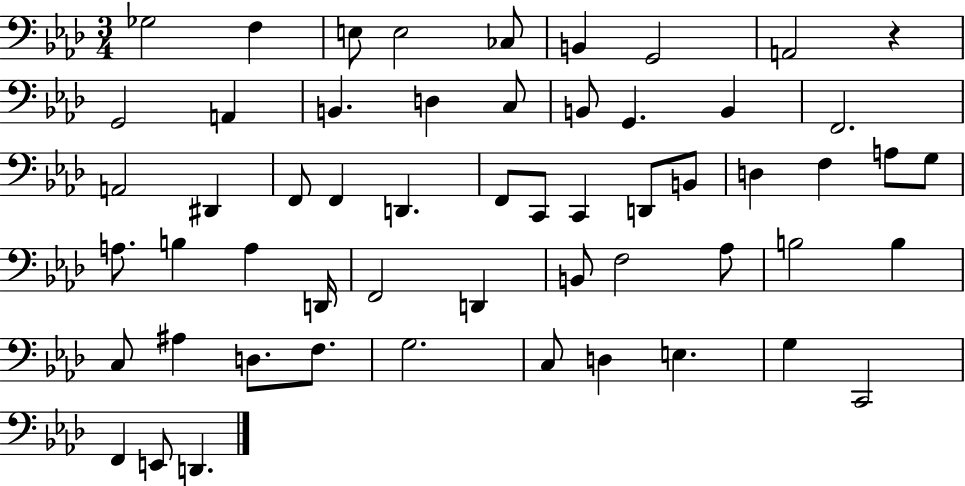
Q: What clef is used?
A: bass